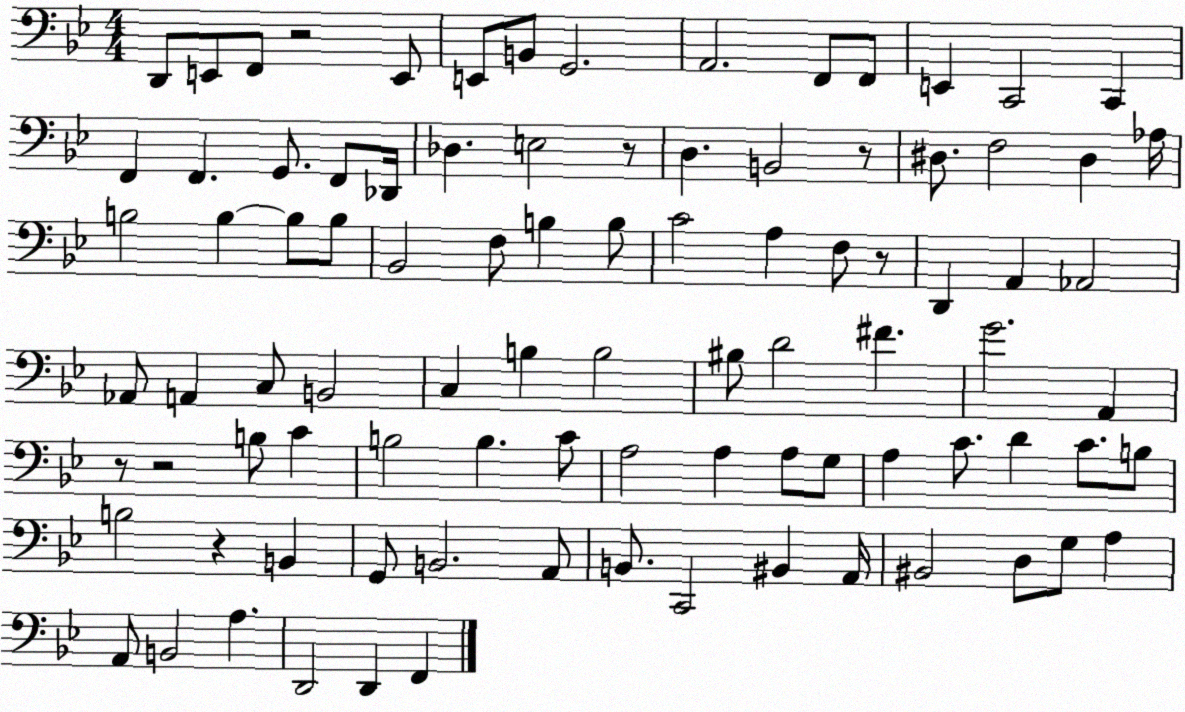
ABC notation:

X:1
T:
M:4/4
L:1/8
K:Bb clef=bass
D,, =E,, F,, z4 =E,, | =E,, =B,, G,,6 | A,,6 F,, F,, | =E,,2 C,,4 C,,2 |
F,,2 F,,3 G,,3/2 F,, _D,,/2 | _D,3 =E,4 z | D,3 =B,,4 z | ^D,3/2 F,4 ^D,2 _A,/2 |
=B,4 =B,2- =B, =B, | B,,4 F, =B,2 =B, | C4 A,2 F, z | D,,2 A,,2 _A,,4 |
_A,, =A,,2 C, =B,,4 | C,2 =B,2 =B,4 | ^B, D4 ^F3 | G6 A,,2 |
z z4 =B, C2 | =B,4 =B,3 C | A,4 A,2 A, G, | A,2 C3/2 D2 C3/2 =B, |
=B,4 z2 =B,,2 | G,, =B,,6 A,, | =B,,3/2 C,,4 ^B,,2 A,,/2 | ^B,,4 D, G, A,2 |
A,, =B,,4 A,3 | D,,4 D,,2 F,,2 |]